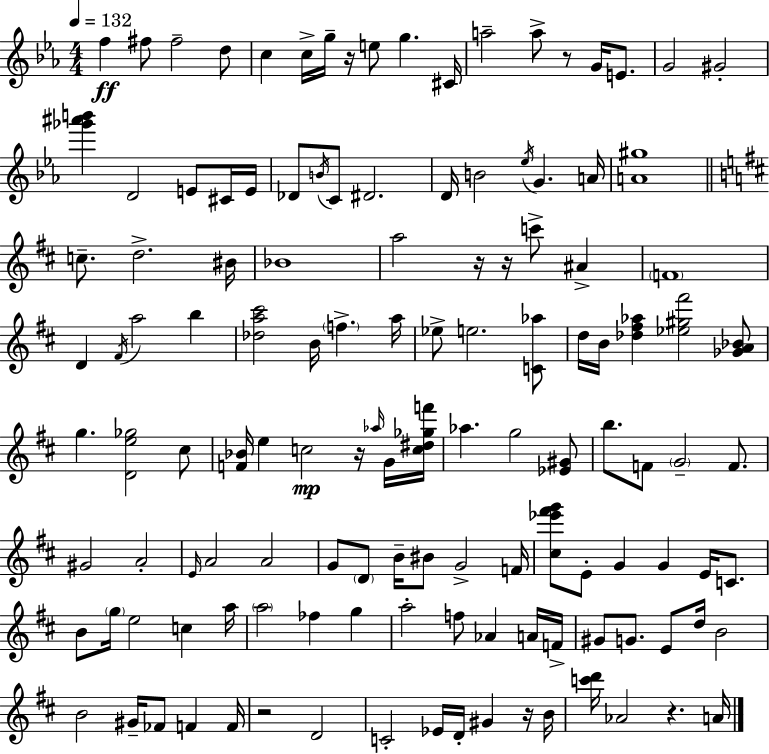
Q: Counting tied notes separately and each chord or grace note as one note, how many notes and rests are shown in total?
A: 128